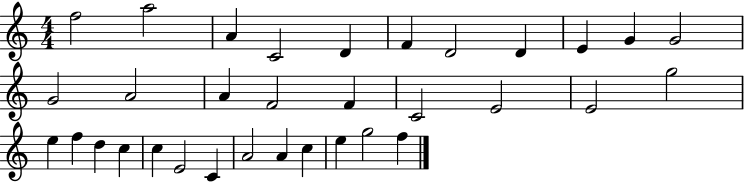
{
  \clef treble
  \numericTimeSignature
  \time 4/4
  \key c \major
  f''2 a''2 | a'4 c'2 d'4 | f'4 d'2 d'4 | e'4 g'4 g'2 | \break g'2 a'2 | a'4 f'2 f'4 | c'2 e'2 | e'2 g''2 | \break e''4 f''4 d''4 c''4 | c''4 e'2 c'4 | a'2 a'4 c''4 | e''4 g''2 f''4 | \break \bar "|."
}